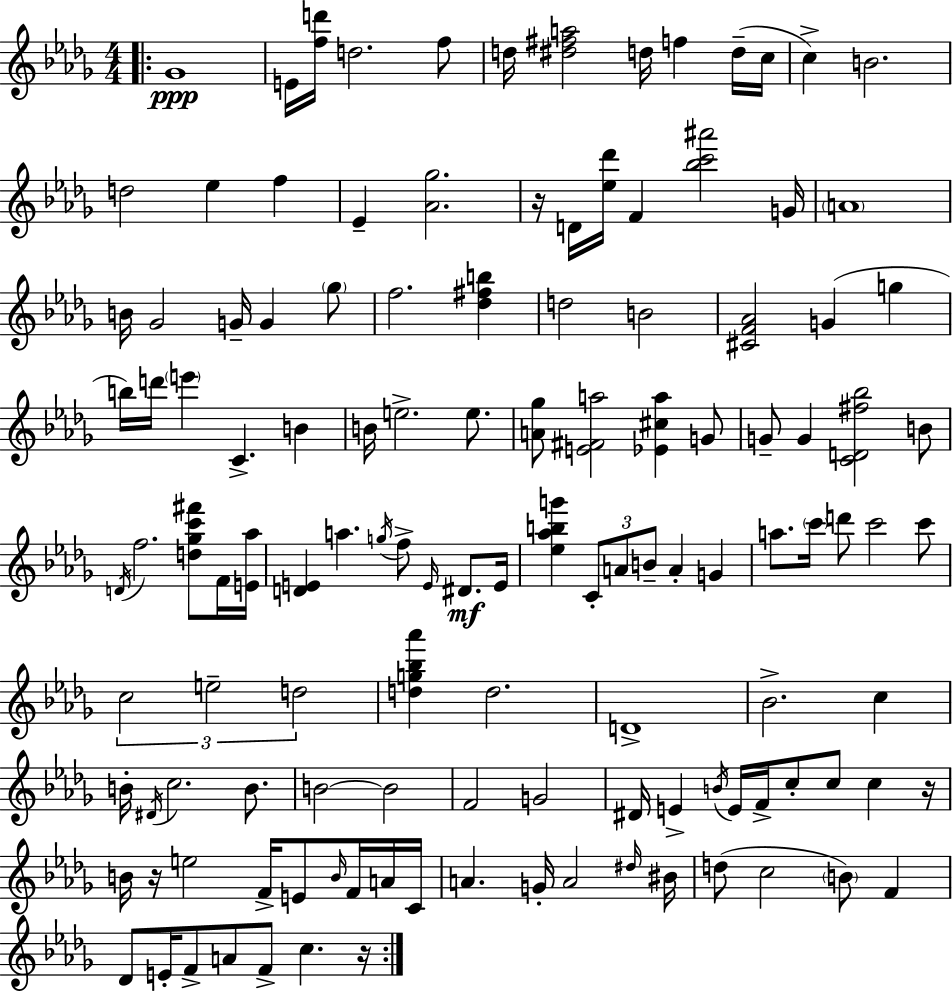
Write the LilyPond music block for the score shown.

{
  \clef treble
  \numericTimeSignature
  \time 4/4
  \key bes \minor
  \repeat volta 2 { \bar ".|:" ges'1\ppp | e'16 <f'' d'''>16 d''2. f''8 | d''16 <dis'' fis'' a''>2 d''16 f''4 d''16--( c''16 | c''4->) b'2. | \break d''2 ees''4 f''4 | ees'4-- <aes' ges''>2. | r16 d'16 <ees'' des'''>16 f'4 <bes'' c''' ais'''>2 g'16 | \parenthesize a'1 | \break b'16 ges'2 g'16-- g'4 \parenthesize ges''8 | f''2. <des'' fis'' b''>4 | d''2 b'2 | <cis' f' aes'>2 g'4( g''4 | \break b''16) d'''16 \parenthesize e'''4 c'4.-> b'4 | b'16 e''2.-> e''8. | <a' ges''>8 <e' fis' a''>2 <ees' cis'' a''>4 g'8 | g'8-- g'4 <c' d' fis'' bes''>2 b'8 | \break \acciaccatura { d'16 } f''2. <d'' ges'' c''' fis'''>8 f'16 <e' aes''>16 | <d' e'>4 a''4. \acciaccatura { g''16 } f''8-> \grace { e'16 } dis'8.\mf e'16 | <ees'' aes'' b'' g'''>4 \tuplet 3/2 { c'8-. a'8 b'8-- } a'4-. g'4 | a''8. \parenthesize c'''16 d'''8 c'''2 c'''8 | \break \tuplet 3/2 { c''2 e''2-- d''2 } | <d'' g'' bes'' aes'''>4 d''2. | d'1-> | bes'2.-> c''4 | \break b'16-. \acciaccatura { dis'16 } c''2. b'8. | b'2~ b'2 | f'2 g'2 | dis'16 e'4-> \acciaccatura { b'16 } e'16 f'16-> c''8-. c''8 c''4 r16 | \break b'16 r16 e''2 f'16-> e'8 \grace { b'16 } f'16 a'16 c'16 | a'4. g'16-. a'2 \grace { dis''16 } bis'16 | d''8( c''2 \parenthesize b'8) f'4 | des'8 e'16-. f'8-> a'8 f'8-> c''4. r16 | \break }
}